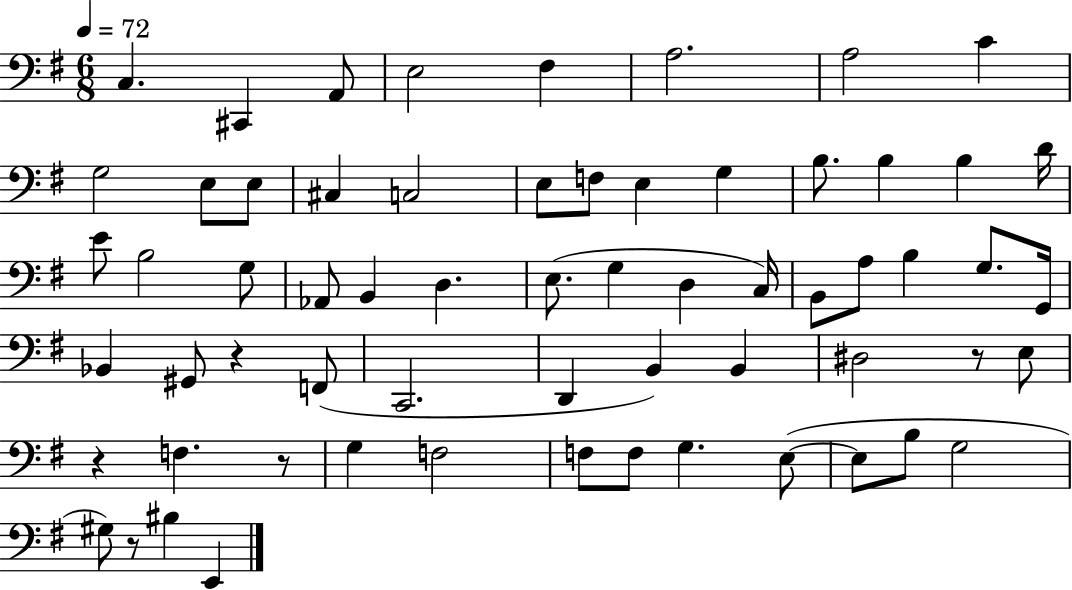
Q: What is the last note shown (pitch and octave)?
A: E2